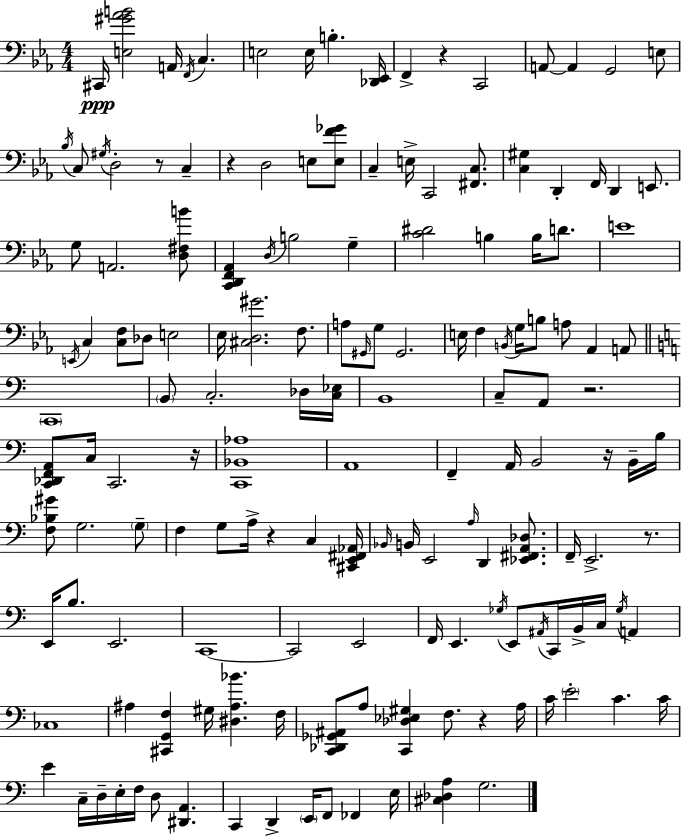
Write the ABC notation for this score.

X:1
T:
M:4/4
L:1/8
K:Cm clef=bass
!ppp!^C,,/2 [=E,^GA=B]4 =A,,/2 {/F,,/2} =C,3 | =E,4 =E,/2 .=B,3 [_D,,_E,,]/2 | !accent!F,,2 z2 C,,4 | =A,,- =A,,2 G,,4 =E, |
{/B,/2} C, {/^G,/2} .D,4 z !tenuto!C,2 | z2 D,4 =E, [=E,F_G] | !tenuto!C,2 !accent!=E,/2 C,,4 [^F,,C,]3/2 | [C,^G,]2 .D,,2 F,,/2 D,,2 =E,,3/2 |
G, =A,,6 [D,^F,=B] | [C,,D,,F,,A,,]2 {/D,/2} =B,4 !tenuto!G,2 | [C^D]4 =B,2 =B,/2 =D3/2 | =E8 |
{/=E,,/2} C,2 [C,F,] _D, =E,4 | E,/2 [^C,D,^G]6 F,3/2 | =A, {^G,,/2} =G, ^G,,6 | =E,/2 F,2 {/=B,,/2} G,/2 =B, =A, _A,,2 =A,, ||
K:C clef=bass
C,,8 | B,, .C,6 _D,/2 [C,_E,]/2 | B,,8 | !tenuto!C, A,, z6 |
[C,,_D,,F,,A,,] C,/2 C,,6 z/2 | [C,,_B,,_A,]8 | A,,8 | !tenuto!F,,2 A,,/2 B,,4 z/2 !tenuto!B,,/2 B,/2 |
[F,_B,^G] =G,6 !tenuto!=G, | F,2 G, !accent!A,/2 z2 C,2 [^C,,E,,^F,,_A,,]/2 | {_B,,/2} =B,,/2 E,,4 {A,/2} D,,2 [_E,,^F,,A,,_D,]3/2 | !tenuto!F,,/2 !accent!E,,6 z3/2 |
E,,/2 B,3/2 E,,6 | C,,8- | C,,4 E,,4 | F,,/2 E,,3 {/_G,/2} E,, {/^A,,/2} C,,/2 !accent!B,,/2 C,/2 {/_G,/2} =A,,2 |
_C,8 | ^A,2 [^C,,G,,F,]2 ^G,/2 [^D,^A,_B]3 F,/2 | [C,,_D,,_G,,^A,,] =A, [C,,_D,_E,^G,]2 F,3/2 z2 =A,/2 | C/2 .E4 C3 C/2 |
E2 !tenuto!C,/2 !tenuto!D,/2 .E,/2 F,/2 D, [^D,,A,,]3 | C,,2 !accent!D,,2 E,,/2 F,, _F,,2 E,/2 | [^C,_D,A,]2 G,6 |]